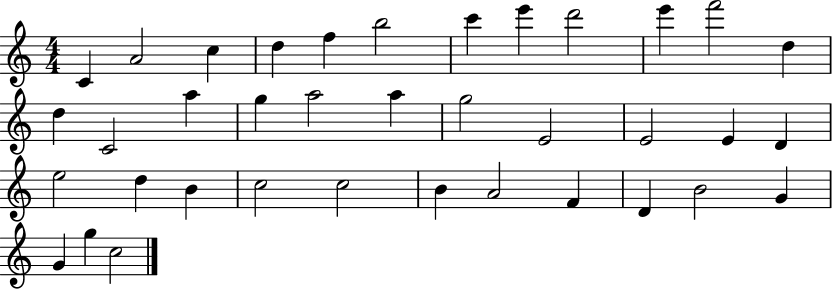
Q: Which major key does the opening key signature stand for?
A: C major